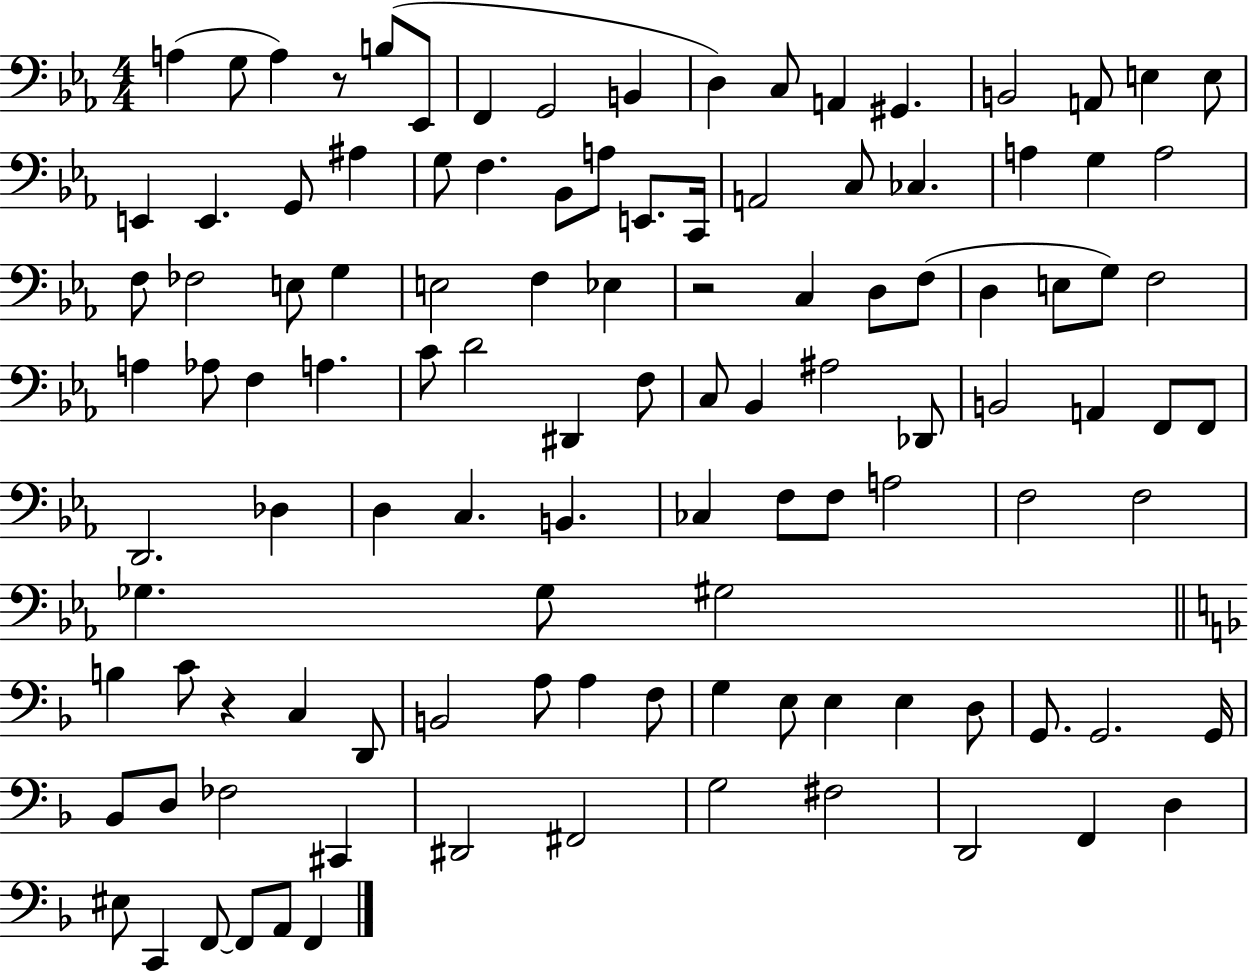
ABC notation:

X:1
T:
M:4/4
L:1/8
K:Eb clef=bass
(=A,2 G, =A,2) z (=B, E,, | F,,2 G,,4 =B,,2 | D,2) C, =A,,2 ^G,,3 | =B,,4 =A,, =E,2 =E, |
=E,,2 =E,,3 G,, ^A,2 | G, F,3 B,, =A, =E,,3/2 C,,/2 | =A,,4 C, _C,3 | =A,2 G,2 =A,4 |
F, _F,4 =E, G,2 | =E,4 F,2 _E,2 | z4 C,2 D, (F, | D,2 =E, G,) F,4 |
=A,2 _A, F,2 =A,3 | C D4 ^D,,2 F, | C, B,,2 ^A,4 _D,, | =B,,4 =A,,2 F,, F,, |
D,,6 _D,2 | D,2 C,3 =B,,3 | _C,2 F, F, =A,4 | F,4 F,4 |
_G,3 _G, ^G,4 ||
K:F clef=bass
=B,2 C z2 C,2 D,, | =B,,4 A, A,2 F, | G,2 E, E,2 E,2 D, | G,,3/2 G,,6 G,,/2 |
B,, D, _F,4 ^C,,2 | ^D,,4 ^F,,4 | G,4 ^F,4 | D,,4 F,,2 D,2 |
^E, C,,2 F,,- F,, A,, F,,2 |]